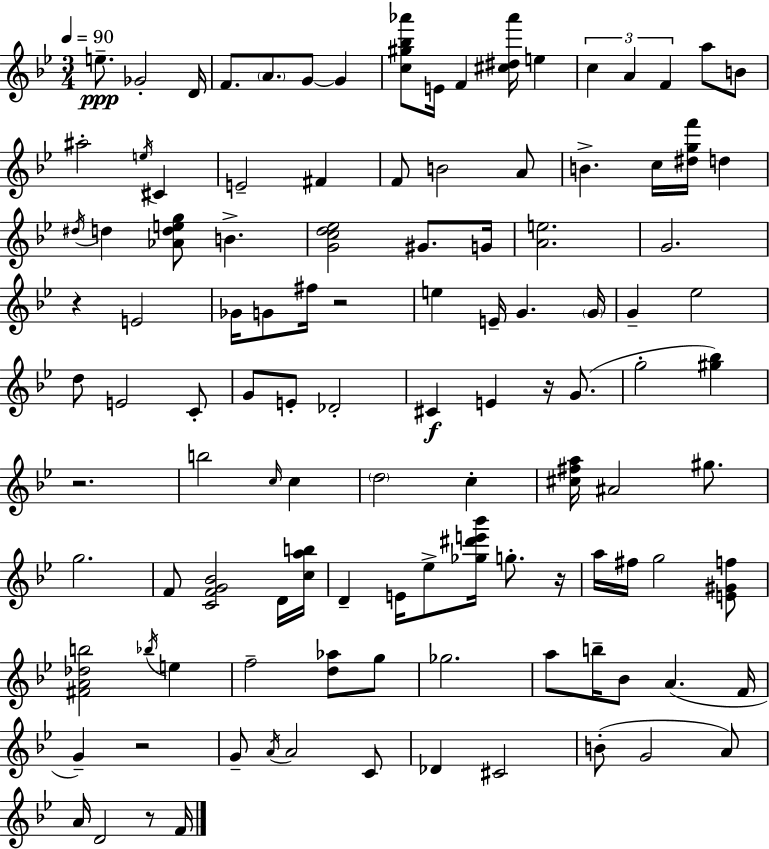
X:1
T:
M:3/4
L:1/8
Q:1/4=90
K:Gm
!ppp!!tenuto!=e3/2 ._G4 D/2 | F3/2 A3/2 G- G2 | [c^gb_a'] =E/2 F2 [^c^d_a']/2 =e2 | (3c2 A2 F2 a =B |
.^a4 {/=e/2} ^C2 | !tenuto!=E4 ^F2 | F =B4 A | !accent!=B3 c/2 [^dgf']/2 =d2 |
{/^d/2} =d2 [_A=d=eg] !accent!=B3 | [Gcde]4 ^G3/2 =G/2 | [A=e]6 | G6 |
z2 =E4 | _G/2 =G ^f/2 z4 | =e2 !tenuto!=E/2 G3 G/2 | !tenuto!G2 e4 |
d =E4 .C | G .=E ._D4 | !f!^C2 =E2 z/2 (G3/2 | .g4 [^gb]2) |
z6 | =b4 {c/2} c2 | d4 .c2 | [^c^fa]/2 ^A4 ^g3/2 |
g6 | F [CFGB]4 D/2 [ca=b]/2 | !tenuto!D2 =E/2 !accent!_e [_g^d'=e'b']/2 .=g3/2 z/2 | a/2 ^f/2 g4 [=E^G=f] |
[^FA_d=b]4 {/_b/2} =e2 | !tenuto!f4 [d_a] g | _g6 | a !tenuto!=b/2 _B (A3 F/2 |
!tenuto!G2) z4 | !tenuto!G {/A/2} A4 C | _D2 ^C4 | (.=B G4 A) |
A/2 D4 z F/2 |]